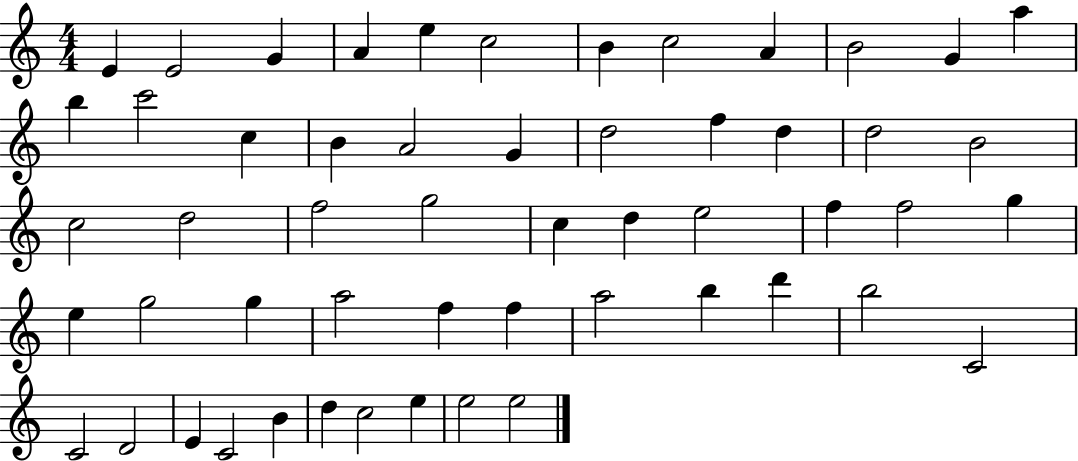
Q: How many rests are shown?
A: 0